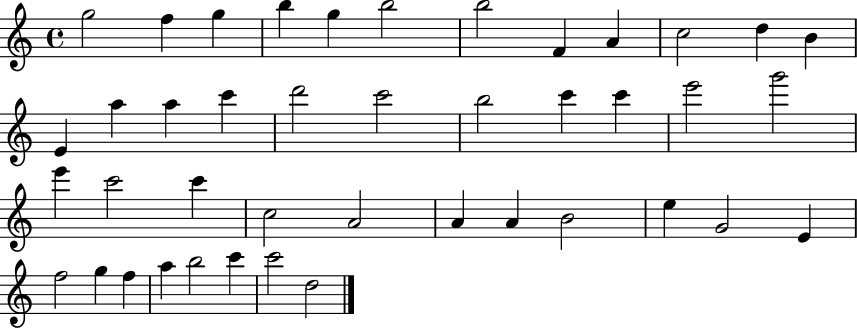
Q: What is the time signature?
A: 4/4